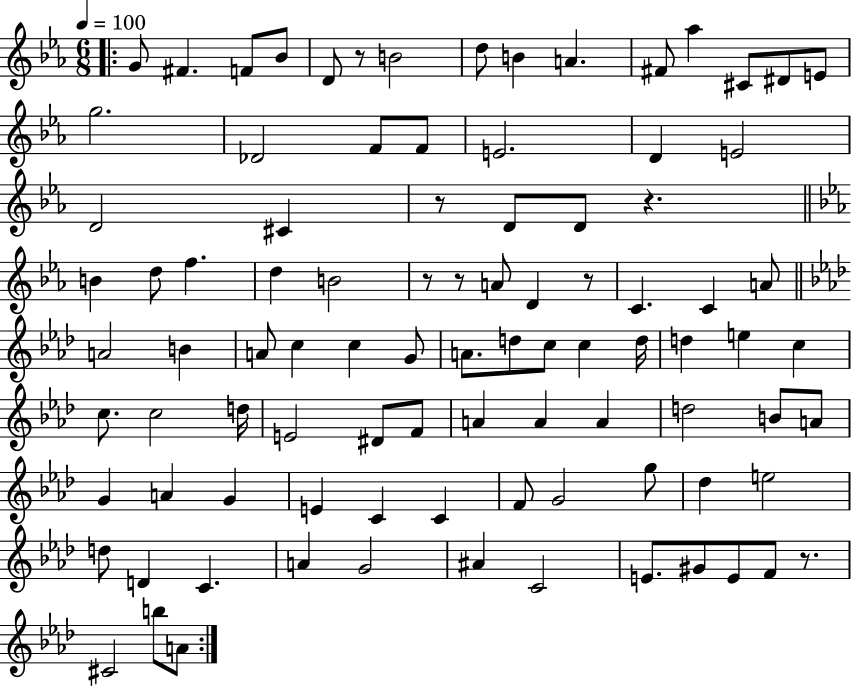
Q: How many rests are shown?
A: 7